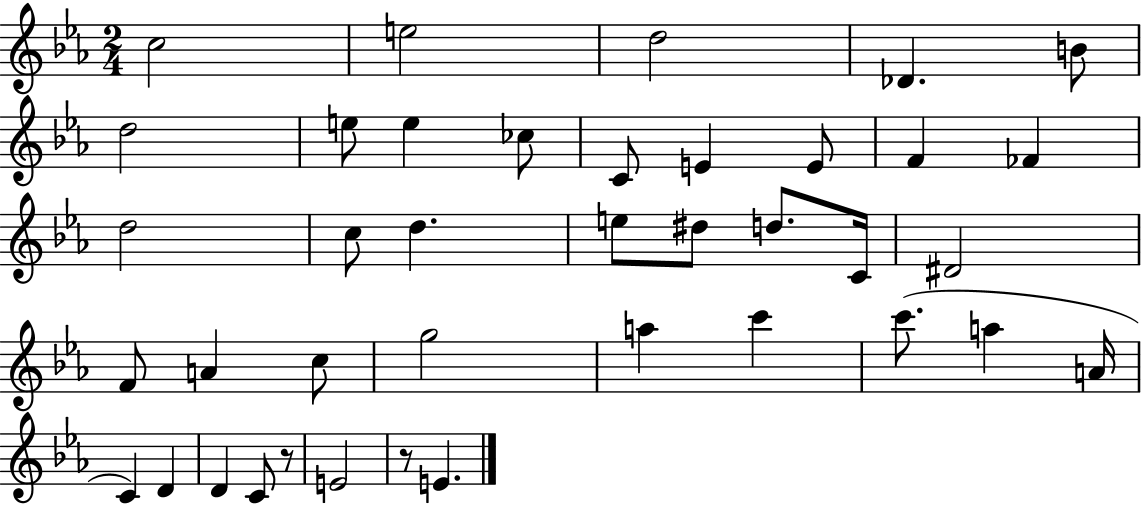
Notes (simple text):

C5/h E5/h D5/h Db4/q. B4/e D5/h E5/e E5/q Cb5/e C4/e E4/q E4/e F4/q Fb4/q D5/h C5/e D5/q. E5/e D#5/e D5/e. C4/s D#4/h F4/e A4/q C5/e G5/h A5/q C6/q C6/e. A5/q A4/s C4/q D4/q D4/q C4/e R/e E4/h R/e E4/q.